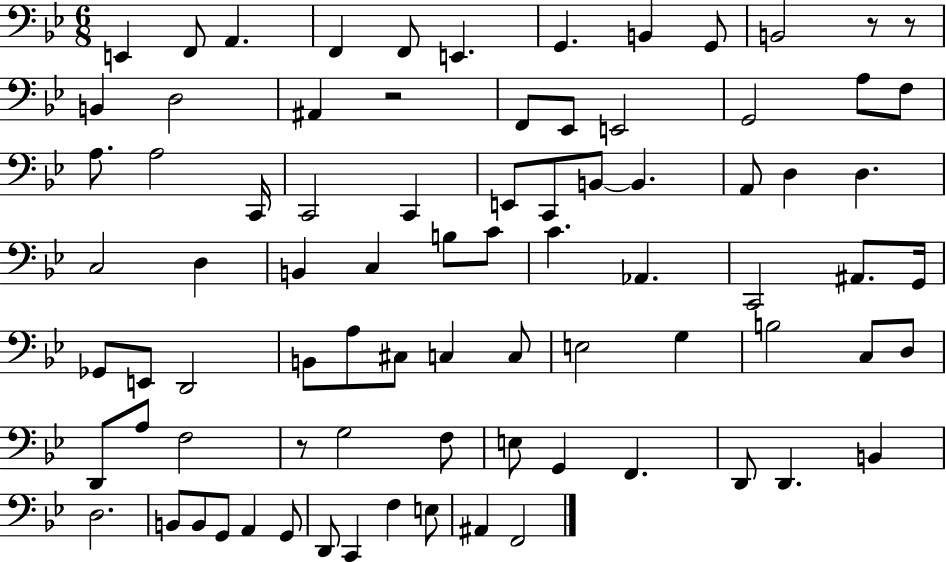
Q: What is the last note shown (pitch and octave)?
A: F2